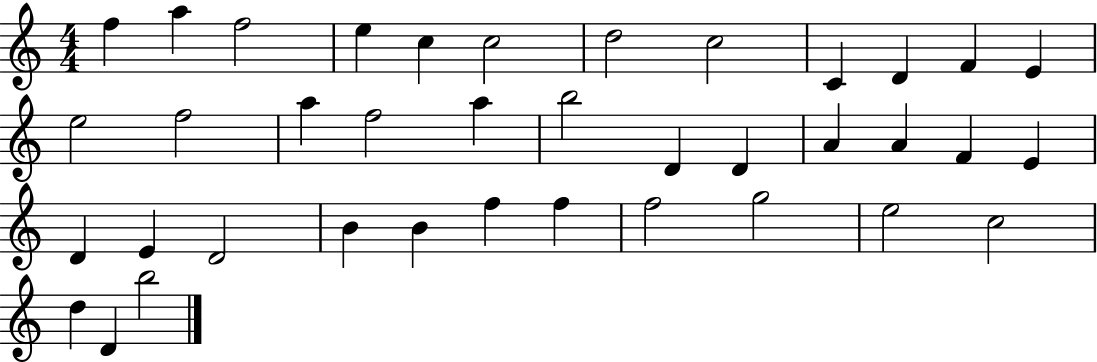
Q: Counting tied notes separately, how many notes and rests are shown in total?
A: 38